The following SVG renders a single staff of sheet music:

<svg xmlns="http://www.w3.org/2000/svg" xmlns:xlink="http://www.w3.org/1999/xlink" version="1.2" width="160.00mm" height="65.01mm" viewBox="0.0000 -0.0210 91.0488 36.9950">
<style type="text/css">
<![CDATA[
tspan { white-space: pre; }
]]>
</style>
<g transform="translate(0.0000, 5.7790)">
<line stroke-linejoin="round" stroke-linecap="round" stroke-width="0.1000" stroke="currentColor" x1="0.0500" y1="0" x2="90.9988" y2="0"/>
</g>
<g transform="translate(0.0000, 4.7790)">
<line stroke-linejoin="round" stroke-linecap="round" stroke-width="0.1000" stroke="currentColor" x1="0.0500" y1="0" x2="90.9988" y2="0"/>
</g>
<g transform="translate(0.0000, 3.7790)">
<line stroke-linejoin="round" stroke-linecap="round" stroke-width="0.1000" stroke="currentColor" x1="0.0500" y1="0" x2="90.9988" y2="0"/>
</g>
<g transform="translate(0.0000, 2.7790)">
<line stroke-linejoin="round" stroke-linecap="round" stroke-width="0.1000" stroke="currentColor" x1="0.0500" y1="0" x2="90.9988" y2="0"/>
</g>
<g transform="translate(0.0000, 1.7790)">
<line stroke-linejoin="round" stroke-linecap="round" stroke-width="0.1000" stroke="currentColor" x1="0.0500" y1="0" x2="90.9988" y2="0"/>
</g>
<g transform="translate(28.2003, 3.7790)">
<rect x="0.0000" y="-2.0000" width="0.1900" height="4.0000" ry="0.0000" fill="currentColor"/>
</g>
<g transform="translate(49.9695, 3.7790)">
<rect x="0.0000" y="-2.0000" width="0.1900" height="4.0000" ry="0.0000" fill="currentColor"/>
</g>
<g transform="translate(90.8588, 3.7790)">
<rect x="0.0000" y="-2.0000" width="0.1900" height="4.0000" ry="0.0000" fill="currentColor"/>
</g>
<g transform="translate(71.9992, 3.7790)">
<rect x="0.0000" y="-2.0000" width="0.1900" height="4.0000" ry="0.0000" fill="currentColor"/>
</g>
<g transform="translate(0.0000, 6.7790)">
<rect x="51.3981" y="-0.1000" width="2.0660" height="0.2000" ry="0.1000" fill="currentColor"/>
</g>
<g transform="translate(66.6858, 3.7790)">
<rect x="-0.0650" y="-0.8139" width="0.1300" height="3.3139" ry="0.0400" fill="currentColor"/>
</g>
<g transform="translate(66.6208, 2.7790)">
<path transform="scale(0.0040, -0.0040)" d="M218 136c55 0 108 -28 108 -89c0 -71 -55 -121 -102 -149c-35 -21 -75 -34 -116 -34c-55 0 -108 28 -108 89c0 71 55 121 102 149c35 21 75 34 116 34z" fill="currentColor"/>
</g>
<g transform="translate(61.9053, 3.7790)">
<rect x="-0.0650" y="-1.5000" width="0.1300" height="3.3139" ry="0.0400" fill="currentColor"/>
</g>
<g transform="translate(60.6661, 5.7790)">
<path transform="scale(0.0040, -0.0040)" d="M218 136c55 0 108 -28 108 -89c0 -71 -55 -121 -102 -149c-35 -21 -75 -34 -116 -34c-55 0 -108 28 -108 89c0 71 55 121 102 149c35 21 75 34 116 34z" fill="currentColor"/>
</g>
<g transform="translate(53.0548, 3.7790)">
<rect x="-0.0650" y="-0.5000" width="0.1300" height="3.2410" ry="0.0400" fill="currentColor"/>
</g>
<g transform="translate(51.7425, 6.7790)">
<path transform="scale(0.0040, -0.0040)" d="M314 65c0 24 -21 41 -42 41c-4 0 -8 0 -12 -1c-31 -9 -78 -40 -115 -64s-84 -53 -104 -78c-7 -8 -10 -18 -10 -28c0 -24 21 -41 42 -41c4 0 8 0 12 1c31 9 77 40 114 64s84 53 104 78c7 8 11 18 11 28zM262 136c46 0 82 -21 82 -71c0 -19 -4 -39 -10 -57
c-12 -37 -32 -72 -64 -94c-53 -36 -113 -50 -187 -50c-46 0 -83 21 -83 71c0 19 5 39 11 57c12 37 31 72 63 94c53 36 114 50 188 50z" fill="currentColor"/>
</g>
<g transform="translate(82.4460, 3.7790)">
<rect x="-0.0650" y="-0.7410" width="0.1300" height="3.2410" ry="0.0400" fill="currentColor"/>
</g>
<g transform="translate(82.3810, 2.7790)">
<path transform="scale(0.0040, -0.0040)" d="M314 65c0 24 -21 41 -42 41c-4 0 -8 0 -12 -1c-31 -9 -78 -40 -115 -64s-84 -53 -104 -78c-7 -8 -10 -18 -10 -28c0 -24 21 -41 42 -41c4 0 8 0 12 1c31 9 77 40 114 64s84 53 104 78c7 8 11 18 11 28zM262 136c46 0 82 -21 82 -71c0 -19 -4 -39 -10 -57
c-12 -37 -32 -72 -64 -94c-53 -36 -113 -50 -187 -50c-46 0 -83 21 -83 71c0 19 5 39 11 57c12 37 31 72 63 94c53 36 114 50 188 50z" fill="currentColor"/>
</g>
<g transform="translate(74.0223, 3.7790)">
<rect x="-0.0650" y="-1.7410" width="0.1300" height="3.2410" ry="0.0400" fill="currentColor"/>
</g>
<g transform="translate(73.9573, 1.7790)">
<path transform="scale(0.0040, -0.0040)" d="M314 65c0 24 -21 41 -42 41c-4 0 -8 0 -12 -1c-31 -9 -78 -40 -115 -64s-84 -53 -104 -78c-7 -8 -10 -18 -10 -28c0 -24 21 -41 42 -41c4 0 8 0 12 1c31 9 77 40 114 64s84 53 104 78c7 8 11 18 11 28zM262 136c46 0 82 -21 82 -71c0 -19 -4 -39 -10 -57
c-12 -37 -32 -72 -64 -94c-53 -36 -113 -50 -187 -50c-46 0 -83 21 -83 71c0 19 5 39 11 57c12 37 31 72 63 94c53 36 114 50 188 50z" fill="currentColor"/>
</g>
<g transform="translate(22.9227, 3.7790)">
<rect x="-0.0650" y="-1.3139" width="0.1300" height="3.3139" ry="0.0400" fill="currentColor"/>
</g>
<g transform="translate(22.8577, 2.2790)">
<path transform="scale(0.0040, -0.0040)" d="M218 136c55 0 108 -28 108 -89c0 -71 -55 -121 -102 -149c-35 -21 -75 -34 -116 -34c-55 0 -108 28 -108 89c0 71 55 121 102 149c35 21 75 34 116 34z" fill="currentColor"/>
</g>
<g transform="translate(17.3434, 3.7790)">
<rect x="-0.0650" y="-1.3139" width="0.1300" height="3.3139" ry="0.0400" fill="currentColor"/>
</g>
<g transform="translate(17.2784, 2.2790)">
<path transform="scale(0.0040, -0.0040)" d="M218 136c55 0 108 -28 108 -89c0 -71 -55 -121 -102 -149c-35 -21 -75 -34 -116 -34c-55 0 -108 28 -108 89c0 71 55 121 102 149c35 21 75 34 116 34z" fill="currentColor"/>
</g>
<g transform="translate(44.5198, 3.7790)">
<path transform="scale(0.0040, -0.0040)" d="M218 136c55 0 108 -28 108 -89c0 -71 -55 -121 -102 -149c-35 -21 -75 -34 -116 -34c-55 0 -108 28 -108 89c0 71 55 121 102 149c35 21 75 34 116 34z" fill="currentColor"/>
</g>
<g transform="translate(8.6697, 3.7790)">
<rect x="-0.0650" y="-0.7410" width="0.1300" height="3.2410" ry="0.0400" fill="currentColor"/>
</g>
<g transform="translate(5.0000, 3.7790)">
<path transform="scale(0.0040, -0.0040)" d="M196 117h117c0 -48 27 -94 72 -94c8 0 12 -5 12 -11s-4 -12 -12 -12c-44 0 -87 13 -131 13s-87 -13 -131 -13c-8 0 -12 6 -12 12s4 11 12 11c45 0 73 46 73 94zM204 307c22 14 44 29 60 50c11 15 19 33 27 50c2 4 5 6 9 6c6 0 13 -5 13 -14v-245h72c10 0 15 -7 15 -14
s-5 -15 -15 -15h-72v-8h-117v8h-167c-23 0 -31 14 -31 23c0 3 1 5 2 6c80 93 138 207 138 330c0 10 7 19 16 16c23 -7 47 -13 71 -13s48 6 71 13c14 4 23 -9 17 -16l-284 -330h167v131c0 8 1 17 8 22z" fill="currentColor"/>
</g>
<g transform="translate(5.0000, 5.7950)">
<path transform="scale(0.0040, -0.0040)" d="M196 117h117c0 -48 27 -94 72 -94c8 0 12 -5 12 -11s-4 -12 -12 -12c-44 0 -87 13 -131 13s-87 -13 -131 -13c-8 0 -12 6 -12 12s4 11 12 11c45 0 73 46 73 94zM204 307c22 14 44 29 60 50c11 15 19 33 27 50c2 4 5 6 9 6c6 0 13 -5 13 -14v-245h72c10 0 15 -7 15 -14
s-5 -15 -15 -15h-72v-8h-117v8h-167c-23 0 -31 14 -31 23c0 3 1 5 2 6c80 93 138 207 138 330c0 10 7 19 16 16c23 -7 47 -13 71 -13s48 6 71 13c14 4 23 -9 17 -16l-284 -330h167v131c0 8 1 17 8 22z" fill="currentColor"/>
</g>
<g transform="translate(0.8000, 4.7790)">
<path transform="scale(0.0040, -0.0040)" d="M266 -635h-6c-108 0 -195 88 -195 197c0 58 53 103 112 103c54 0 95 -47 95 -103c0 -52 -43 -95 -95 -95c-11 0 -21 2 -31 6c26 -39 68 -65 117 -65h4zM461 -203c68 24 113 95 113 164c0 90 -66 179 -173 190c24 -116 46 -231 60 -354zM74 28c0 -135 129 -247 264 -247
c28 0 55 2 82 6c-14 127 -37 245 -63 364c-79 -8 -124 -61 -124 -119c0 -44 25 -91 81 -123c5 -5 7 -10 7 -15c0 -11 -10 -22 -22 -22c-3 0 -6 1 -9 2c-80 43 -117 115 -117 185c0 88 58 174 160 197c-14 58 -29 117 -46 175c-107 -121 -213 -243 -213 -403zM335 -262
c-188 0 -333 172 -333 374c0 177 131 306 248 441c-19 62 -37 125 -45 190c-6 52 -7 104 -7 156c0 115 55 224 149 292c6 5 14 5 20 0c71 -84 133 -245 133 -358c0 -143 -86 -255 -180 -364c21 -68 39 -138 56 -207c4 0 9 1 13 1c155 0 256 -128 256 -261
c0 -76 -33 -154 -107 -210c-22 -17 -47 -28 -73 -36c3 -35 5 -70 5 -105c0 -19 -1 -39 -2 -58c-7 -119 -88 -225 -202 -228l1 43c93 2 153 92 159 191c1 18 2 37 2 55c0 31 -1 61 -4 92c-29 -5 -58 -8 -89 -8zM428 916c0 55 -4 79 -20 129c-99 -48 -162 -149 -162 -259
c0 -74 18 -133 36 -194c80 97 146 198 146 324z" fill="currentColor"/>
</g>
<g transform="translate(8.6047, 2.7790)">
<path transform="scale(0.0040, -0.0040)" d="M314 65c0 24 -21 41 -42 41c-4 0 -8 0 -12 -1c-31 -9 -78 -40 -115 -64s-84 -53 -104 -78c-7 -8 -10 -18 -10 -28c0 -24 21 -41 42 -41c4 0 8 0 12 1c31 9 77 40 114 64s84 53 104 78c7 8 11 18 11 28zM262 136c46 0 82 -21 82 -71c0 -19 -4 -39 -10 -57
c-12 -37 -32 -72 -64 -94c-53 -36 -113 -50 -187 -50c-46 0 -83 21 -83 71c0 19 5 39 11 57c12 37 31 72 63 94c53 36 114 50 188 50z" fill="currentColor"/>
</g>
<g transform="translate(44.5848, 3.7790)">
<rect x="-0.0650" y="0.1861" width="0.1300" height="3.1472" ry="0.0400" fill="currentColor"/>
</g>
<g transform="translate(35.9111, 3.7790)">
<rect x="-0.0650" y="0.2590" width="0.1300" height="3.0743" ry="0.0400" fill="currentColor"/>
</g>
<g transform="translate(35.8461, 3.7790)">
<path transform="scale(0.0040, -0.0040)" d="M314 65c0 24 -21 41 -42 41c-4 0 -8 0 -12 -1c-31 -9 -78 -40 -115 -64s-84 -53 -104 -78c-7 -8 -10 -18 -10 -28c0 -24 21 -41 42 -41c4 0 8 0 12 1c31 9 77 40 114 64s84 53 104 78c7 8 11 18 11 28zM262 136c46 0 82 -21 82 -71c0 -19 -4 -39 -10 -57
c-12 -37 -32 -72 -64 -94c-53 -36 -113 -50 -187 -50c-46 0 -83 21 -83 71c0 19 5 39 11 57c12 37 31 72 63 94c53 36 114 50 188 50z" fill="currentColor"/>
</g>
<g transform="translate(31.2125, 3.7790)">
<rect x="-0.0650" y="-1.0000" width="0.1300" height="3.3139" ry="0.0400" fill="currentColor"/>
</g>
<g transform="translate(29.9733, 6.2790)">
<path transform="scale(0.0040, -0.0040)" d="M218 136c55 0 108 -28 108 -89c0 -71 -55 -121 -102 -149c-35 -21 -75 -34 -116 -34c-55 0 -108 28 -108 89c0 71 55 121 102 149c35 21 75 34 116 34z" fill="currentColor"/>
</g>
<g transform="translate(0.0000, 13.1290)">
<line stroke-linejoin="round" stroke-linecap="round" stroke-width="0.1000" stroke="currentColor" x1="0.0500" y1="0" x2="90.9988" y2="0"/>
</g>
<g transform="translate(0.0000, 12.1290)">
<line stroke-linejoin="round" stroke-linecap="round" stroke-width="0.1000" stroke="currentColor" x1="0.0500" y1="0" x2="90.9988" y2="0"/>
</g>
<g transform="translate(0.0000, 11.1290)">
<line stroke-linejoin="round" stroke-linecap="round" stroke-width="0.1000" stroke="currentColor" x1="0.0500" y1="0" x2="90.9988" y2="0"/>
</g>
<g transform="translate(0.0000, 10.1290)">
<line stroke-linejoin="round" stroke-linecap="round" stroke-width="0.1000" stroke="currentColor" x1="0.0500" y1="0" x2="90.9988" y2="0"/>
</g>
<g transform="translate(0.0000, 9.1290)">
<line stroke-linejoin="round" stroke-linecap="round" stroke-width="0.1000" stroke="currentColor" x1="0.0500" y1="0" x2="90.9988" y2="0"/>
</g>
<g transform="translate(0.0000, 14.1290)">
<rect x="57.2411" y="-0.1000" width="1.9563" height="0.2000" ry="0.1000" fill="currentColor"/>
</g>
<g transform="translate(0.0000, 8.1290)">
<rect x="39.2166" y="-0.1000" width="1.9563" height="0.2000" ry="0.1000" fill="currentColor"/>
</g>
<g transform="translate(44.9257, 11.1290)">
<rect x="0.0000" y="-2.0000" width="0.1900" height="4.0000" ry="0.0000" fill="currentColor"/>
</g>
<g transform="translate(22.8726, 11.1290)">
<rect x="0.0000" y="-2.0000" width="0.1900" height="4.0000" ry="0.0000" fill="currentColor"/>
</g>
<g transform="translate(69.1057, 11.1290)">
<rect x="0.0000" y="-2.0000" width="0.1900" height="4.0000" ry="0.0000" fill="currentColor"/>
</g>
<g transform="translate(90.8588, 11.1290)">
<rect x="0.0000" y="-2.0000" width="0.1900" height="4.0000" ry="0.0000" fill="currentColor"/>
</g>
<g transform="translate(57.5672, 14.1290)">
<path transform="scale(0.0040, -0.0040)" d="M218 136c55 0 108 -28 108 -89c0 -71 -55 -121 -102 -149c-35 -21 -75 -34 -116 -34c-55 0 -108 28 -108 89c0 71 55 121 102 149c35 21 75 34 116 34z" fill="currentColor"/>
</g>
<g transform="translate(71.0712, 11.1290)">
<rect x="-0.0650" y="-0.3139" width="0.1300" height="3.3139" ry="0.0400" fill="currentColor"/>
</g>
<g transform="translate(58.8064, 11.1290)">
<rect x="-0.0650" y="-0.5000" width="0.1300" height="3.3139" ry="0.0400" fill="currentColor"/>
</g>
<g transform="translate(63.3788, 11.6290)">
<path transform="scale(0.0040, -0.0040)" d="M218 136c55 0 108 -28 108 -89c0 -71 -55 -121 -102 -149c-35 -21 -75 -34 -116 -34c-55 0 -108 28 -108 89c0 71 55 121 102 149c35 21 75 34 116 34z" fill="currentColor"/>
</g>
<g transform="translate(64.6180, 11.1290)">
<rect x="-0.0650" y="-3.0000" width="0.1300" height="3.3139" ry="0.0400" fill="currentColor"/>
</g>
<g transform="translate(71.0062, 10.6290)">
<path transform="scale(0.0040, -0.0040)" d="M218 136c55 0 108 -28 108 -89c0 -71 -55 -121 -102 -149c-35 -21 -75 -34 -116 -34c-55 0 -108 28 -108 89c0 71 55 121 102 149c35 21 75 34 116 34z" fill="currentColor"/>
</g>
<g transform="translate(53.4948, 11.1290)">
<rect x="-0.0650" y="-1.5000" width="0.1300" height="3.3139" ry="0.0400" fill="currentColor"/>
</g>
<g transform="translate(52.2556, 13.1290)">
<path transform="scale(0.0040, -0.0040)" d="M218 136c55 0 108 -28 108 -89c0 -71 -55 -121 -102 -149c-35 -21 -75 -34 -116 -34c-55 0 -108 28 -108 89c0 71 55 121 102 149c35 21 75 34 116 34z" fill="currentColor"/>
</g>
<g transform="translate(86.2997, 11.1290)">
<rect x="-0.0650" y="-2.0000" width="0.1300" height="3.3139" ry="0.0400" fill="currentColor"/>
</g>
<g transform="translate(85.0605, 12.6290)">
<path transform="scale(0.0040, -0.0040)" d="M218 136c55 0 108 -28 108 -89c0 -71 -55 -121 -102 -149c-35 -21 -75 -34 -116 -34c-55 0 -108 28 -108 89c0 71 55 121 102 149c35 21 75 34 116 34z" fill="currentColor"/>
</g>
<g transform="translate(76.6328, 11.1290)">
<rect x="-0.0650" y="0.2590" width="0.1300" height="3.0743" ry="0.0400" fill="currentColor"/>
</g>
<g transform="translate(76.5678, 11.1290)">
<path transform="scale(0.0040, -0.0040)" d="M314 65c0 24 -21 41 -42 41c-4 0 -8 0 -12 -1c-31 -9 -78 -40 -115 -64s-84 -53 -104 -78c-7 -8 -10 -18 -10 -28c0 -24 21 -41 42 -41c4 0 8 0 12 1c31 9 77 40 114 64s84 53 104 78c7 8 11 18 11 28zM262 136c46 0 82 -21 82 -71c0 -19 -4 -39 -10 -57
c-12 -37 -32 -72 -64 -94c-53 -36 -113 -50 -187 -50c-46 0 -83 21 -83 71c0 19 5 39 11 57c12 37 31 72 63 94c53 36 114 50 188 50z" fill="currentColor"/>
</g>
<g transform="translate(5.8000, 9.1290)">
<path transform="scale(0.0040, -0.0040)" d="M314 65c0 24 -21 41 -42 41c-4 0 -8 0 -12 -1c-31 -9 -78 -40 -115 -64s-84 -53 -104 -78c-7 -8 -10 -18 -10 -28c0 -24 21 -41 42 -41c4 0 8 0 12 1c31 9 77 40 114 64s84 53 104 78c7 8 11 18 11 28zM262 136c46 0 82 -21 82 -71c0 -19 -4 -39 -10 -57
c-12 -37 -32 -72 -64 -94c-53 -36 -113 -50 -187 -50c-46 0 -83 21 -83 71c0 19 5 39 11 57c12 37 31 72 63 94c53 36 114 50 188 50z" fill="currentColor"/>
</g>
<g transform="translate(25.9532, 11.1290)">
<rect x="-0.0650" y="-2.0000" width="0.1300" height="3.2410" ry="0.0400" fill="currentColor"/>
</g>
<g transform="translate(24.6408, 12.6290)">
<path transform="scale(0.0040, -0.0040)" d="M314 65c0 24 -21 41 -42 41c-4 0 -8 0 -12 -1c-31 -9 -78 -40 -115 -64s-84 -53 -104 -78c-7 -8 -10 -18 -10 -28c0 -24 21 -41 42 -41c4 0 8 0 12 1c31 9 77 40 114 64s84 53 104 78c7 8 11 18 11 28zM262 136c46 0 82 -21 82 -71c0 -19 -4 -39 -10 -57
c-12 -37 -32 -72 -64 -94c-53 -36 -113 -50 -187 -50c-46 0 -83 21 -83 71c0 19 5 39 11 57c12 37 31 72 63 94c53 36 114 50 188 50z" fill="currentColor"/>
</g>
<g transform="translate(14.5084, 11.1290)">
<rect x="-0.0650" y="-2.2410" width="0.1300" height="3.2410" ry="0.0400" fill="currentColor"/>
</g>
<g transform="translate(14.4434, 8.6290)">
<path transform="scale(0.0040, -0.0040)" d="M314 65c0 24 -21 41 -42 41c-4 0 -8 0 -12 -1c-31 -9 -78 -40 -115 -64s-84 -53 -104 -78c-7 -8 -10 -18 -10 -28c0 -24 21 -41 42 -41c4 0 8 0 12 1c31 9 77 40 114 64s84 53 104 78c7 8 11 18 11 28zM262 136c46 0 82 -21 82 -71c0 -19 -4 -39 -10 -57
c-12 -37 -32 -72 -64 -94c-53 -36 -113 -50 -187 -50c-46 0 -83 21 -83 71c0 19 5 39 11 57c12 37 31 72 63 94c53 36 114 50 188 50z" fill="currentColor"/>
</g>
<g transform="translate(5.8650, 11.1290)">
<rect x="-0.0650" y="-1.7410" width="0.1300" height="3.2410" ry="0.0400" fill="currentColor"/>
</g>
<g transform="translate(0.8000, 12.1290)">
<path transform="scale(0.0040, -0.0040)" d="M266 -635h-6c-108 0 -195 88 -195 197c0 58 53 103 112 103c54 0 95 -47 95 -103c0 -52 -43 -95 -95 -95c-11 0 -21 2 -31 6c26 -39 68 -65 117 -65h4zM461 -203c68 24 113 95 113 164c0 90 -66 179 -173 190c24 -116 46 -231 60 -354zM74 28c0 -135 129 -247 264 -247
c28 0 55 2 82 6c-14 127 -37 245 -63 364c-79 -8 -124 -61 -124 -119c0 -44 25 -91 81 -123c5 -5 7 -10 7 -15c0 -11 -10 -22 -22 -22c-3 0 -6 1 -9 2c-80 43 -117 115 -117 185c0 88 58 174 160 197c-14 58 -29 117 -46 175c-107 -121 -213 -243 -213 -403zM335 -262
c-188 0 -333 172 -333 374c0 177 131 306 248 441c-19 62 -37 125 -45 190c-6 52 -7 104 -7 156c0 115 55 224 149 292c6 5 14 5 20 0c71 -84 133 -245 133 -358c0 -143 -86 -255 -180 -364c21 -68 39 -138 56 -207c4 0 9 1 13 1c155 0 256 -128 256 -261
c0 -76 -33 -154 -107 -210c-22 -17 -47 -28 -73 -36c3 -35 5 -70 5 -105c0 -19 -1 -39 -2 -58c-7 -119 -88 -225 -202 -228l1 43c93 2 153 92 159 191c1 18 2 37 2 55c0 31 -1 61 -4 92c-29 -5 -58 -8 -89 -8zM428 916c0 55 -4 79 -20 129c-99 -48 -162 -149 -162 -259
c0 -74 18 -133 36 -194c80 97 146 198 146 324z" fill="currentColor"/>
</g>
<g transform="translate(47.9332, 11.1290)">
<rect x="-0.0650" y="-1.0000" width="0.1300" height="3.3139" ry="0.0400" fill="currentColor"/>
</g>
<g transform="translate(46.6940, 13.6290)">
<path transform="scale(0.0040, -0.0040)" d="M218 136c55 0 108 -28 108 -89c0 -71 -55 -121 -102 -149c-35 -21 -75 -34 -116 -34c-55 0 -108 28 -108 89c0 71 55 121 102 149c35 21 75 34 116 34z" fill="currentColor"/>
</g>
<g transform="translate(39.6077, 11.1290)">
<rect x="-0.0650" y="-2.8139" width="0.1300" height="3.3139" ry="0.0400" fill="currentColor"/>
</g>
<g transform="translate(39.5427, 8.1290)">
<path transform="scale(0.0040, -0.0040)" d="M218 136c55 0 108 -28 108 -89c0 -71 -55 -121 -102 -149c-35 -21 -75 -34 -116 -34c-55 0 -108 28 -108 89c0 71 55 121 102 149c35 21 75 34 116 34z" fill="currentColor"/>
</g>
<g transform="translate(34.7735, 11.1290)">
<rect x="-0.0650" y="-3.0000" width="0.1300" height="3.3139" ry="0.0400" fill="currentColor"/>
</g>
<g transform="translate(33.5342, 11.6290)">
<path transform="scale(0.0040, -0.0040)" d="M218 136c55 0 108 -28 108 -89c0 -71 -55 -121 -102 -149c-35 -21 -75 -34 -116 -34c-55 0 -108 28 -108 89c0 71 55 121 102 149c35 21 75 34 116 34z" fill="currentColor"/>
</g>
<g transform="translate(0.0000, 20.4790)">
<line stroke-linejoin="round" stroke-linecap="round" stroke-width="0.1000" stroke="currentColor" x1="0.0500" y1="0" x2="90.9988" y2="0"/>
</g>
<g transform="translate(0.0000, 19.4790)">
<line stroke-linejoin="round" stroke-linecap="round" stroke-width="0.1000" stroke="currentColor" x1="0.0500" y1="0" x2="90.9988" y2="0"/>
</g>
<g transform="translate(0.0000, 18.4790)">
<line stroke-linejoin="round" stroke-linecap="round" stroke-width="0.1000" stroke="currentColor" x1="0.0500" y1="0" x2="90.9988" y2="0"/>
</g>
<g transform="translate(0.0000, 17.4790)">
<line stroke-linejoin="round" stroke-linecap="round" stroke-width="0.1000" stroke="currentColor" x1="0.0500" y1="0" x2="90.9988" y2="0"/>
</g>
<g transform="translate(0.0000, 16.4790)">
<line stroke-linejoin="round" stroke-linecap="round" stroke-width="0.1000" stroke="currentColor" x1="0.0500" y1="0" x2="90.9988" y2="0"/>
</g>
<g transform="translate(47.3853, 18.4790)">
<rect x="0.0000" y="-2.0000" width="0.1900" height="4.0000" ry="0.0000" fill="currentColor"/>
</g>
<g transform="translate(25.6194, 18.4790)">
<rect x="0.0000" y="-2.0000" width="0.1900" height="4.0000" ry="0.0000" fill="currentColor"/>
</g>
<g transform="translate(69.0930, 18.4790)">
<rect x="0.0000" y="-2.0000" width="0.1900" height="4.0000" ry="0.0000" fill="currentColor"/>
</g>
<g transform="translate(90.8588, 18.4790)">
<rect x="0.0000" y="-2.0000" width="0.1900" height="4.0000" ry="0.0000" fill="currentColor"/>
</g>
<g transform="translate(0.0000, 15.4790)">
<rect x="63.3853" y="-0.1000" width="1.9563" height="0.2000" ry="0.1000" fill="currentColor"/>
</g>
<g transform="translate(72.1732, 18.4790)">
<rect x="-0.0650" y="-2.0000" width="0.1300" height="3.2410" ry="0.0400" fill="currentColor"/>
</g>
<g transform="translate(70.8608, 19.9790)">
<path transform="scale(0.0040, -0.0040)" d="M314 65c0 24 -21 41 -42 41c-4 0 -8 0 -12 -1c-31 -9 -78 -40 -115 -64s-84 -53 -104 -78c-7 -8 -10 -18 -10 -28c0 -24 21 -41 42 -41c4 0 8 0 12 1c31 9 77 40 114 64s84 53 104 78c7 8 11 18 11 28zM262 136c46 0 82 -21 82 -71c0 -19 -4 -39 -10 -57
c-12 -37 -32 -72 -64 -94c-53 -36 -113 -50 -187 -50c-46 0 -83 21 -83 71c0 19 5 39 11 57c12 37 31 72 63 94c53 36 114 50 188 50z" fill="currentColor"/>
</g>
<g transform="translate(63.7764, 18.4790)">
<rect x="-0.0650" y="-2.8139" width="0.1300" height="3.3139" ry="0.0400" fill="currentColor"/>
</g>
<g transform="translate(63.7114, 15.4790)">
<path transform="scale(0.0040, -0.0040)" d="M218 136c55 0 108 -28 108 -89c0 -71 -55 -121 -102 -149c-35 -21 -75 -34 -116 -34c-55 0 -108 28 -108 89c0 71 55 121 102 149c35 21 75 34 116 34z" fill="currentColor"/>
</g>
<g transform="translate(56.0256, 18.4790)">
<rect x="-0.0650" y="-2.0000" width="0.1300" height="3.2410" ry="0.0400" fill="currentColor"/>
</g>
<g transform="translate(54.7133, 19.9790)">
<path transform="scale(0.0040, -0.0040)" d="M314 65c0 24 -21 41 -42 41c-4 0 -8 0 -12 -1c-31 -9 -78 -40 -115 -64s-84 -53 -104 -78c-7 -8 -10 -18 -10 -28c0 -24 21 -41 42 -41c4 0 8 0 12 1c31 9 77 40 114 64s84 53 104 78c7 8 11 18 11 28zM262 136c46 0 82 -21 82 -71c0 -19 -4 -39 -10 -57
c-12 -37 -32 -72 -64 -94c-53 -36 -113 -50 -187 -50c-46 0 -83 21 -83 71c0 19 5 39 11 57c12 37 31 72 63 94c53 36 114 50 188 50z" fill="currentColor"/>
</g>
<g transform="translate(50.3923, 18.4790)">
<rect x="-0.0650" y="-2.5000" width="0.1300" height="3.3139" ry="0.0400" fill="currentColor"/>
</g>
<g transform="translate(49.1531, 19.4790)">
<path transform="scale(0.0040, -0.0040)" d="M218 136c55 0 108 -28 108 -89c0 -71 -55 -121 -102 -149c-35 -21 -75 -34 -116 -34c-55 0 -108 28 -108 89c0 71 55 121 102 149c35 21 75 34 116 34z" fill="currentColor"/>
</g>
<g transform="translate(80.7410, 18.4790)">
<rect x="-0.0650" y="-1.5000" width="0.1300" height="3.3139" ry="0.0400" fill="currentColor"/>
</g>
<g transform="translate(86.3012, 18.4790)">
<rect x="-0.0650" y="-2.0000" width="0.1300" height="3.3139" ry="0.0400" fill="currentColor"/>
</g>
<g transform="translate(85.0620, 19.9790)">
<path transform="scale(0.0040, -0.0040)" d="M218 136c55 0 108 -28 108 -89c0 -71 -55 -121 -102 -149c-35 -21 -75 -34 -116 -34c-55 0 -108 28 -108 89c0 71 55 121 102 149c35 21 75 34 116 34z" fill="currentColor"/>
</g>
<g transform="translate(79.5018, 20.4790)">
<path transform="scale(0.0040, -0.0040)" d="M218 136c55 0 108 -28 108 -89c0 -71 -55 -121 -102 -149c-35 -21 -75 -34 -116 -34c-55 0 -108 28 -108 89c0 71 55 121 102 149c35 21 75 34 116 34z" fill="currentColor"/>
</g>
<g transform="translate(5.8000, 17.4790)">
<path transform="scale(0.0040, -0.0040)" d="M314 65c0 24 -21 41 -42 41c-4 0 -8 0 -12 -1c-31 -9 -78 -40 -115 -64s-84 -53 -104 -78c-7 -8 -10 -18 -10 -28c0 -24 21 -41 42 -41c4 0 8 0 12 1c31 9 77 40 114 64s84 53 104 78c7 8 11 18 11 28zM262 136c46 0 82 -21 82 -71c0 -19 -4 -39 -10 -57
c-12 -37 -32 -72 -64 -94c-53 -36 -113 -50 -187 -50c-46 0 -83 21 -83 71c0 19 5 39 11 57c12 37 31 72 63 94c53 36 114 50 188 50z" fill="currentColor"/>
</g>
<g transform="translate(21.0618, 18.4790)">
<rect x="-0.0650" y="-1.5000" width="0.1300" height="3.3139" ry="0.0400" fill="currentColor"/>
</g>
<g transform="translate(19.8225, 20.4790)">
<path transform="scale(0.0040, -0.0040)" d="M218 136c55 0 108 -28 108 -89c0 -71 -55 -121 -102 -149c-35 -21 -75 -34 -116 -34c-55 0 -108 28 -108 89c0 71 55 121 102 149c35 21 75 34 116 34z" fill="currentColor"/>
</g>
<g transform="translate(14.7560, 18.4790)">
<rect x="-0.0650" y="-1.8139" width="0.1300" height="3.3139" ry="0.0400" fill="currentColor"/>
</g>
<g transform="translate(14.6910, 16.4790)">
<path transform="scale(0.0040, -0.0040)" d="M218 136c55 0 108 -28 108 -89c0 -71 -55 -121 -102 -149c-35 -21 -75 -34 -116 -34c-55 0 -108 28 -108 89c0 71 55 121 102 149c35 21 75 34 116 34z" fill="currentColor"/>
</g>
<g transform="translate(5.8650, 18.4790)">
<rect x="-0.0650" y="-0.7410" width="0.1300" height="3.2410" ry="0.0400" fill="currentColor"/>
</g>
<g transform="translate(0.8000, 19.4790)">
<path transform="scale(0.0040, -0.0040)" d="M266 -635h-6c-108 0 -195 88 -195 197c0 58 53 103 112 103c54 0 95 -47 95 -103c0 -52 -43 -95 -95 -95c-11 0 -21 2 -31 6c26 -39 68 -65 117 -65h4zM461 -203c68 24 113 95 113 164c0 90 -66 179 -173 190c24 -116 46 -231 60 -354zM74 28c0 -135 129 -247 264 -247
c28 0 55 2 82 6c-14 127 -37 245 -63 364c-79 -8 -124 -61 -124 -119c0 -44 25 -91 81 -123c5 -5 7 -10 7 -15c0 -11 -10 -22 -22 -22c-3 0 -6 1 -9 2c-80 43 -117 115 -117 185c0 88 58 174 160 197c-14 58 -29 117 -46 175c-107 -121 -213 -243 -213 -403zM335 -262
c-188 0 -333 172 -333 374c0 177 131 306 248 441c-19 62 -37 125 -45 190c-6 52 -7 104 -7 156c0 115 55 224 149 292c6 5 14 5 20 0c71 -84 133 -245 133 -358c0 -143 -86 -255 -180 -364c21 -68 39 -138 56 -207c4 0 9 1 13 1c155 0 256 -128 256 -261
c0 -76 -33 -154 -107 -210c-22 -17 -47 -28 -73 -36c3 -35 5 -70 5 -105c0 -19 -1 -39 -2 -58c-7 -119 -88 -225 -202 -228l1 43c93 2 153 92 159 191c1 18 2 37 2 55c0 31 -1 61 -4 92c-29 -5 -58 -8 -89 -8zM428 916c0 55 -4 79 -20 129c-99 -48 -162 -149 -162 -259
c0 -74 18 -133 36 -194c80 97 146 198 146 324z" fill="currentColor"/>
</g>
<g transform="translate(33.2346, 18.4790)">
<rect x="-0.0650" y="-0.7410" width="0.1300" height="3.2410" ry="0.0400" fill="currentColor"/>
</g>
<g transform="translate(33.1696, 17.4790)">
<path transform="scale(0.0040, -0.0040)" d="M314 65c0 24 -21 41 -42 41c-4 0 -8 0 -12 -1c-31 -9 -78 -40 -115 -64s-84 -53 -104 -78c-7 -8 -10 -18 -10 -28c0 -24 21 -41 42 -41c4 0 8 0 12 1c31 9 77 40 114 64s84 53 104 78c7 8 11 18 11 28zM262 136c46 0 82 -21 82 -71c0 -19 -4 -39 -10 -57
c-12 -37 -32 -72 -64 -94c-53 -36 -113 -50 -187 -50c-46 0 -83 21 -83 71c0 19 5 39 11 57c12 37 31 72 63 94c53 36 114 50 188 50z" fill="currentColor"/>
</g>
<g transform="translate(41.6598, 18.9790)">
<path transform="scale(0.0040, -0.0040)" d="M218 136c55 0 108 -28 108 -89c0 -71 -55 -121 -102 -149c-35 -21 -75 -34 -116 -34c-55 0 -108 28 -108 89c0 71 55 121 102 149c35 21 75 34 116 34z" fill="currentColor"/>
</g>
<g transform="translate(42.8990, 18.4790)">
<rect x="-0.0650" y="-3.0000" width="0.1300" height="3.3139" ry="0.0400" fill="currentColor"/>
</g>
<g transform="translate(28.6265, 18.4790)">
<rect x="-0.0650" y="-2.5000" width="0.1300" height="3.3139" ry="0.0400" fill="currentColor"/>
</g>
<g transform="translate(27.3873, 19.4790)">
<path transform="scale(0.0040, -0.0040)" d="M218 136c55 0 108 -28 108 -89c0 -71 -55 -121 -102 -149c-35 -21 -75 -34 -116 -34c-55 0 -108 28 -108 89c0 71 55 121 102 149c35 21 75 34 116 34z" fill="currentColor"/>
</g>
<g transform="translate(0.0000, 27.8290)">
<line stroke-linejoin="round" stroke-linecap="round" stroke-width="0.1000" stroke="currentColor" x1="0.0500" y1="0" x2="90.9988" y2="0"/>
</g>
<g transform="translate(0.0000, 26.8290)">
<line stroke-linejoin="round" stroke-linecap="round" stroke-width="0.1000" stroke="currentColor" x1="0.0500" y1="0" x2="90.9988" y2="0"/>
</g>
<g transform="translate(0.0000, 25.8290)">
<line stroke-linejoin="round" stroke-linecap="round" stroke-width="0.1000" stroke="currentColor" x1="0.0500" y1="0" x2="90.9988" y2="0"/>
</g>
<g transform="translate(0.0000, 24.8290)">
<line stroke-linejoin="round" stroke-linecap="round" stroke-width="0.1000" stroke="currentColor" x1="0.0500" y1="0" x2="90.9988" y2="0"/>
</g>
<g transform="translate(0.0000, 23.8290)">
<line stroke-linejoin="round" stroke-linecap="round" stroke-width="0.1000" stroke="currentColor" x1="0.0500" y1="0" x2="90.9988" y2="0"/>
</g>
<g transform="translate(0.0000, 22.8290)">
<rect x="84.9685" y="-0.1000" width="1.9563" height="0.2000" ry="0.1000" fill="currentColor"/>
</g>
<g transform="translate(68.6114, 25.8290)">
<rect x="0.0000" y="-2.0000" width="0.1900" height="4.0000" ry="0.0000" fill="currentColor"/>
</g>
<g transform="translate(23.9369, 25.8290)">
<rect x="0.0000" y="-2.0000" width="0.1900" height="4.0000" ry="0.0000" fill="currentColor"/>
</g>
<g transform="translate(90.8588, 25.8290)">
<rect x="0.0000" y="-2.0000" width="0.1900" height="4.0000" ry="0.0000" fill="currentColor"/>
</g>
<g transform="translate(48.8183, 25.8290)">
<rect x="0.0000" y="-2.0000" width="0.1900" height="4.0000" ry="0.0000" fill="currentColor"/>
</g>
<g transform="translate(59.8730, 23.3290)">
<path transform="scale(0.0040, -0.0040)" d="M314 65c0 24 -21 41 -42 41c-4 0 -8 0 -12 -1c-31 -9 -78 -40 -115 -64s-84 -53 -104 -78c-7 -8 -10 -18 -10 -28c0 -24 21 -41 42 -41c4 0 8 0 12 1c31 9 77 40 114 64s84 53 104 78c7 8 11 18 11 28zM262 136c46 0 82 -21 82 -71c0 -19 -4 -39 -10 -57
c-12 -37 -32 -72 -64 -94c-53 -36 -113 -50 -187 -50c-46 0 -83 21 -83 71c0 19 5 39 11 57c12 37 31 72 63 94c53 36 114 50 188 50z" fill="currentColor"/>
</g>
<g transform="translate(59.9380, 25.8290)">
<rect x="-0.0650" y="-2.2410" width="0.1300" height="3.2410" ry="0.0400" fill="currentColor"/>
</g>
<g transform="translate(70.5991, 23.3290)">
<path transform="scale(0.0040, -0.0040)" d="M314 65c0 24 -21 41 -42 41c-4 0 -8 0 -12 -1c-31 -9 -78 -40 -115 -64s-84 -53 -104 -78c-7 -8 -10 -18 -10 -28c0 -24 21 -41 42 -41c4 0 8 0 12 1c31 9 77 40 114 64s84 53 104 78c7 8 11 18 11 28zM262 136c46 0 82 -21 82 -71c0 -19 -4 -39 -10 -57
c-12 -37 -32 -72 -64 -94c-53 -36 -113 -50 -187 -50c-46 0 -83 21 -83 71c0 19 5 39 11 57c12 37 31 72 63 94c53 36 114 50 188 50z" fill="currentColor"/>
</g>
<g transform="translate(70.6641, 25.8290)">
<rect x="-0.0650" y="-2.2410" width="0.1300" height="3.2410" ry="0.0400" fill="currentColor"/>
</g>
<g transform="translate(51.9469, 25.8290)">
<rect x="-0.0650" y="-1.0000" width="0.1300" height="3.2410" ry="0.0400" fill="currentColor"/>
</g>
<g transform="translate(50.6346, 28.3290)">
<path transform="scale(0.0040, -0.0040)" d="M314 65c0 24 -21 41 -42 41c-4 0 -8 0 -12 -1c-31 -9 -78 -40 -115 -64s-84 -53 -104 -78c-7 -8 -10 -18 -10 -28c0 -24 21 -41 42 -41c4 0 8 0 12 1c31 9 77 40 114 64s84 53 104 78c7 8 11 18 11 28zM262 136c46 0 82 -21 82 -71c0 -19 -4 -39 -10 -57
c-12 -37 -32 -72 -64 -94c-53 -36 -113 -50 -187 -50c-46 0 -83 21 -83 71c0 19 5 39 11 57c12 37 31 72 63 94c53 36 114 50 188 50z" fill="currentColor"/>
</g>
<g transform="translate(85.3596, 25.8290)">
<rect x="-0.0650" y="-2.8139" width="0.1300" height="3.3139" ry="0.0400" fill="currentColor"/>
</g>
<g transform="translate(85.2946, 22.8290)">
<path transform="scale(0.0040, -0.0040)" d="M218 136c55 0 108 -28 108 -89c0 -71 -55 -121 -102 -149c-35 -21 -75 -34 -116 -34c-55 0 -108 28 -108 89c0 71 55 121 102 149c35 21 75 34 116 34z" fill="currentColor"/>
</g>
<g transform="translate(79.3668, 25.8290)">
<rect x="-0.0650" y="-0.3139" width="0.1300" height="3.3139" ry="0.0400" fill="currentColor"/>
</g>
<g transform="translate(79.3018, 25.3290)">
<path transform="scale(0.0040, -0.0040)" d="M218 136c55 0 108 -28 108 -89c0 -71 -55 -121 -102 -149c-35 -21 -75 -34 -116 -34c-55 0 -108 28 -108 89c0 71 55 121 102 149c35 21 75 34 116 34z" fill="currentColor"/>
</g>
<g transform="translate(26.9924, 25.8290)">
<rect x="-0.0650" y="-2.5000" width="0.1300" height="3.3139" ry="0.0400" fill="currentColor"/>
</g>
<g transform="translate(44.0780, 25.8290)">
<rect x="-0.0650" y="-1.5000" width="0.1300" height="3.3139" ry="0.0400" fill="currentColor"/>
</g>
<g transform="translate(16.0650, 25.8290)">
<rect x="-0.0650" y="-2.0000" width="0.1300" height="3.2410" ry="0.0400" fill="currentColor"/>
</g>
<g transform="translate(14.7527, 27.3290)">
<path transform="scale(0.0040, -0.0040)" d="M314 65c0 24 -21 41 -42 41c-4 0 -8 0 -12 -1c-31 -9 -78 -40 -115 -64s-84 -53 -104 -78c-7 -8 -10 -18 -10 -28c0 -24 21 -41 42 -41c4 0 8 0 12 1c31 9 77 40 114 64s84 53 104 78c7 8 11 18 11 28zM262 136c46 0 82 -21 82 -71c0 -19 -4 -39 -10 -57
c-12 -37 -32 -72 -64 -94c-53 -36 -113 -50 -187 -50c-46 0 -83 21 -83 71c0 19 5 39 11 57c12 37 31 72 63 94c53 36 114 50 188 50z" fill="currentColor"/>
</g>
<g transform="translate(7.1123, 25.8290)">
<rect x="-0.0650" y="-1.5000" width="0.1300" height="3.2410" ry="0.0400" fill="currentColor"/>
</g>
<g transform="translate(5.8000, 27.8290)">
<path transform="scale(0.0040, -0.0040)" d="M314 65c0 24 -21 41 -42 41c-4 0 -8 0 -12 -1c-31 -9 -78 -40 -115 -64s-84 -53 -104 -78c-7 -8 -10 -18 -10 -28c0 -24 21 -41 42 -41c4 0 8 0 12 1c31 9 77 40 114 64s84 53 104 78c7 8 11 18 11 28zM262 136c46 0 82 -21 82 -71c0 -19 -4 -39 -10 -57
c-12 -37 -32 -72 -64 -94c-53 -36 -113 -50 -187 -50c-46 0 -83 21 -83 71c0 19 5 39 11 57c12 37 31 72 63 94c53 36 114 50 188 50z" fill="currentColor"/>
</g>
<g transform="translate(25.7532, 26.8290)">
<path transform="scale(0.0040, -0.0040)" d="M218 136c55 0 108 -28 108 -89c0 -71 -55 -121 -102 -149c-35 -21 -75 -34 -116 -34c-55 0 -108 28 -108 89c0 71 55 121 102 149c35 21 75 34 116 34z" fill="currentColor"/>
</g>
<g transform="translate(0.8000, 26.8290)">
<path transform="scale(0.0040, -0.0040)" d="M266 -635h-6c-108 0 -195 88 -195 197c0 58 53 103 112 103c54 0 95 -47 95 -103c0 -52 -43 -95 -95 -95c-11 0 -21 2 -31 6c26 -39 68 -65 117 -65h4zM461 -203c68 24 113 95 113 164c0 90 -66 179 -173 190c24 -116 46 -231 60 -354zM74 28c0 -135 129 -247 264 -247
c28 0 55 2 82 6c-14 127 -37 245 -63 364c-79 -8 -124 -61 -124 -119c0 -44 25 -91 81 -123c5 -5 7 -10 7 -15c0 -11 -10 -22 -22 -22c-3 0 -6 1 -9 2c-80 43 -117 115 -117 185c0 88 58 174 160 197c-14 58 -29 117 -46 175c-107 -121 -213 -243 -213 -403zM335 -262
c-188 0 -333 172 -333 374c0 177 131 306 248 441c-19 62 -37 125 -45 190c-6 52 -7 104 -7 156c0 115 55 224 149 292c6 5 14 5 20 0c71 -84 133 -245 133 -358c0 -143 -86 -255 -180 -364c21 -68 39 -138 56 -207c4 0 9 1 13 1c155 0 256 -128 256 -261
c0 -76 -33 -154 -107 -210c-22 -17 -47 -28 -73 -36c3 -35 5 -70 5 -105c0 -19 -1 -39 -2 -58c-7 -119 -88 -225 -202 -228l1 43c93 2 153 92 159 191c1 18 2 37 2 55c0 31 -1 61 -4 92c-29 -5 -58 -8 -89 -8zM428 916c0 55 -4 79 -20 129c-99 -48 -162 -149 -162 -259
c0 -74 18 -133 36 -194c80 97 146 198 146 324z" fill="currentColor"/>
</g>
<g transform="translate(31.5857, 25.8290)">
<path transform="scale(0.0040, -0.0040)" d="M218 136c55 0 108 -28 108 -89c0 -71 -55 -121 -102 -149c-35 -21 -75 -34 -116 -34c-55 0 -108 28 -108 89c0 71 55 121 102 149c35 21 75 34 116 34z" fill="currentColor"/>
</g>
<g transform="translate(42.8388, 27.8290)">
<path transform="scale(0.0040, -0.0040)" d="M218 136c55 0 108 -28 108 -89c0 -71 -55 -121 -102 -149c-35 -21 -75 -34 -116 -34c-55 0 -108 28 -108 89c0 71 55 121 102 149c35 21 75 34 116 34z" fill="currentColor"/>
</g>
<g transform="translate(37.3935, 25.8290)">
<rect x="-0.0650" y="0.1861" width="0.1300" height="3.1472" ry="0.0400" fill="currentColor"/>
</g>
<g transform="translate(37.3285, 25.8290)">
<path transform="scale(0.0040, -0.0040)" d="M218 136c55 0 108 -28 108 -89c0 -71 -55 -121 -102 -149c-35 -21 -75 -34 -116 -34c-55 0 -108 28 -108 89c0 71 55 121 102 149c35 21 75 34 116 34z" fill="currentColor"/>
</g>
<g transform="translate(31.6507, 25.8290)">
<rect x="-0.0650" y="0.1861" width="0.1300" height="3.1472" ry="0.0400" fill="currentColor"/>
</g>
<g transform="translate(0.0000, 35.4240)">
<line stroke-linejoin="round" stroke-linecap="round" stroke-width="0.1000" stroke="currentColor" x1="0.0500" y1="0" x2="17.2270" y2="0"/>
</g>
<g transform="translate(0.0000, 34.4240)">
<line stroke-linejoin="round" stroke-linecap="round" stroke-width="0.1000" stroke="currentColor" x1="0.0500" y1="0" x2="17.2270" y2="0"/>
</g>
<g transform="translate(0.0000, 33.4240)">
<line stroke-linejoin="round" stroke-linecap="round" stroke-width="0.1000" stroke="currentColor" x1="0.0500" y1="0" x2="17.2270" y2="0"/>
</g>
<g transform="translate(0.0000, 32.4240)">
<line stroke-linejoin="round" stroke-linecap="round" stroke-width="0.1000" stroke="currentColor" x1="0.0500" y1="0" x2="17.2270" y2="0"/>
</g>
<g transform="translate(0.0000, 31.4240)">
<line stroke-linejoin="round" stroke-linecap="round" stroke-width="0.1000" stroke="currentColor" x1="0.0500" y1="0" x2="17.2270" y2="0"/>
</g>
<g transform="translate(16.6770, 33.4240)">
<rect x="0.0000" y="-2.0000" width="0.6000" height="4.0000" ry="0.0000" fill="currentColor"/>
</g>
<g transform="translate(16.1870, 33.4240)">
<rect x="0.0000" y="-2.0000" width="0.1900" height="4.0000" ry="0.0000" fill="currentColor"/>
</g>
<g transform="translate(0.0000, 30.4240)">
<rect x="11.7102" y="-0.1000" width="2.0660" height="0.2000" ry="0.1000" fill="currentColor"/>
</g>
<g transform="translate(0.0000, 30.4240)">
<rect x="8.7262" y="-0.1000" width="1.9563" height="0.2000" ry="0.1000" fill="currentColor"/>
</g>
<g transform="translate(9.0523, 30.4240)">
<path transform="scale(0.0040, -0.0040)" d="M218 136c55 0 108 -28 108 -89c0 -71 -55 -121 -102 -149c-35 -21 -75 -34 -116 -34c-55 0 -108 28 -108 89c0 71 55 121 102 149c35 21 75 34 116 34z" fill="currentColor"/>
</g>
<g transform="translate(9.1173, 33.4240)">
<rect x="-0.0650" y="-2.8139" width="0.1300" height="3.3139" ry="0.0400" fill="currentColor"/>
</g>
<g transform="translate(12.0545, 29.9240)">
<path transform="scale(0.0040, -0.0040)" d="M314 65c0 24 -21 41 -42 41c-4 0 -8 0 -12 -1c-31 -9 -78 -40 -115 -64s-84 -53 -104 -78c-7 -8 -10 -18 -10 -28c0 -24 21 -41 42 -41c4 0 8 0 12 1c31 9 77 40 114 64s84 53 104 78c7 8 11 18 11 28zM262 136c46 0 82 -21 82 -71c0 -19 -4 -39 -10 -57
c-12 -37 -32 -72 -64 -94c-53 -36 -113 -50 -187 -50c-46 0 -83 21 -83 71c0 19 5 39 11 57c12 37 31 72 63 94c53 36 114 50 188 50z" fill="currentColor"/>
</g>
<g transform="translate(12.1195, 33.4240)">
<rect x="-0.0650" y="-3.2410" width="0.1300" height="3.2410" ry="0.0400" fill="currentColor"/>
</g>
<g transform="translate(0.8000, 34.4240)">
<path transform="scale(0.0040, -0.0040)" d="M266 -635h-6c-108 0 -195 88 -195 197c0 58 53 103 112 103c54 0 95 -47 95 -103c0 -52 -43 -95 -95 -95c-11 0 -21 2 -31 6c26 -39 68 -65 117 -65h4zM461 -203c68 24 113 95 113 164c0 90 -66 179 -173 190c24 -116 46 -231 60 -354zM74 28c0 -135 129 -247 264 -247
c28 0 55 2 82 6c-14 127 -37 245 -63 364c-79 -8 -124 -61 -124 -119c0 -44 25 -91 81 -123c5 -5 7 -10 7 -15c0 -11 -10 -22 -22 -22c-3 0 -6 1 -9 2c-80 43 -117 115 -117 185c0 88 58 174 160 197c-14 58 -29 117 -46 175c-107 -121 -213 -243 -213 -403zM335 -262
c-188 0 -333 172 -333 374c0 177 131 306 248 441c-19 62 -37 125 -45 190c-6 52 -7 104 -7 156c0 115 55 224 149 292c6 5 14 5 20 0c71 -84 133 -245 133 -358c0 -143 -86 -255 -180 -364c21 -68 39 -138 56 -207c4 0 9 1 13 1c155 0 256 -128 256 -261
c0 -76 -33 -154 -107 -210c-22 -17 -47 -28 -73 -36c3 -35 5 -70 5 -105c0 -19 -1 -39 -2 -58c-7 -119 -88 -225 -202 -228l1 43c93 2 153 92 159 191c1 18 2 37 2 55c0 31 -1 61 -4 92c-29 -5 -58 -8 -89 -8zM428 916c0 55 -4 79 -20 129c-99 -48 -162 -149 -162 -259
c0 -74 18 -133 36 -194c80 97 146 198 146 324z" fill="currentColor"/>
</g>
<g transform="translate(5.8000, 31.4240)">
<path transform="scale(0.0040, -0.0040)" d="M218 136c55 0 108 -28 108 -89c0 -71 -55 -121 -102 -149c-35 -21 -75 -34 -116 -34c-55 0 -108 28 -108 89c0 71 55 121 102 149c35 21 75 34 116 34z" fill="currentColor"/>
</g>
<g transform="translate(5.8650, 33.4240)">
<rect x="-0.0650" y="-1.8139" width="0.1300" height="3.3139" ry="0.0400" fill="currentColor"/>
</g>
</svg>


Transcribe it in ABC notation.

X:1
T:
M:4/4
L:1/8
K:C
d4 e2 e2 | D2 B4 B2 | C4 E2 d2 | f4 d4 |
f4 g4 | F4 A2 a2 | D2 E2 C2 A2 | c2 B4 F2 |
d4 f2 E2 | G2 d4 A2 | G2 F4 a2 | F4 E2 F2 |
E4 F4 | G2 B2 B2 E2 | D4 g4 | g4 c2 a2 |
f2 a2 b4 |]